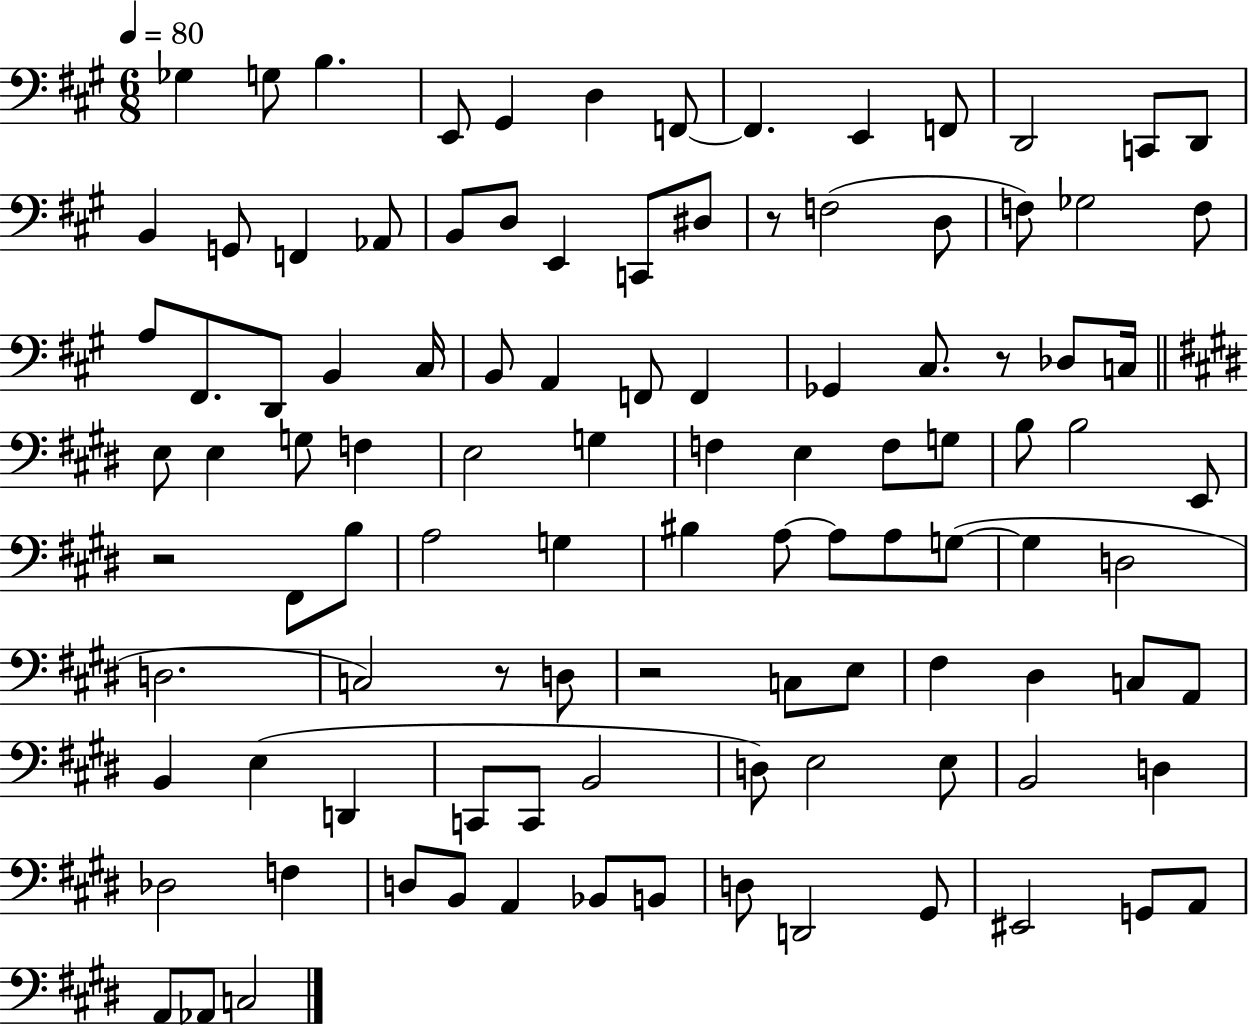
Gb3/q G3/e B3/q. E2/e G#2/q D3/q F2/e F2/q. E2/q F2/e D2/h C2/e D2/e B2/q G2/e F2/q Ab2/e B2/e D3/e E2/q C2/e D#3/e R/e F3/h D3/e F3/e Gb3/h F3/e A3/e F#2/e. D2/e B2/q C#3/s B2/e A2/q F2/e F2/q Gb2/q C#3/e. R/e Db3/e C3/s E3/e E3/q G3/e F3/q E3/h G3/q F3/q E3/q F3/e G3/e B3/e B3/h E2/e R/h F#2/e B3/e A3/h G3/q B#3/q A3/e A3/e A3/e G3/e G3/q D3/h D3/h. C3/h R/e D3/e R/h C3/e E3/e F#3/q D#3/q C3/e A2/e B2/q E3/q D2/q C2/e C2/e B2/h D3/e E3/h E3/e B2/h D3/q Db3/h F3/q D3/e B2/e A2/q Bb2/e B2/e D3/e D2/h G#2/e E#2/h G2/e A2/e A2/e Ab2/e C3/h